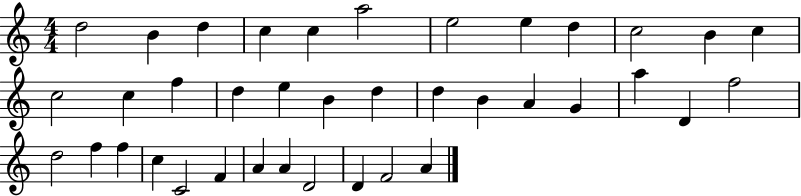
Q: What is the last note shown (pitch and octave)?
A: A4